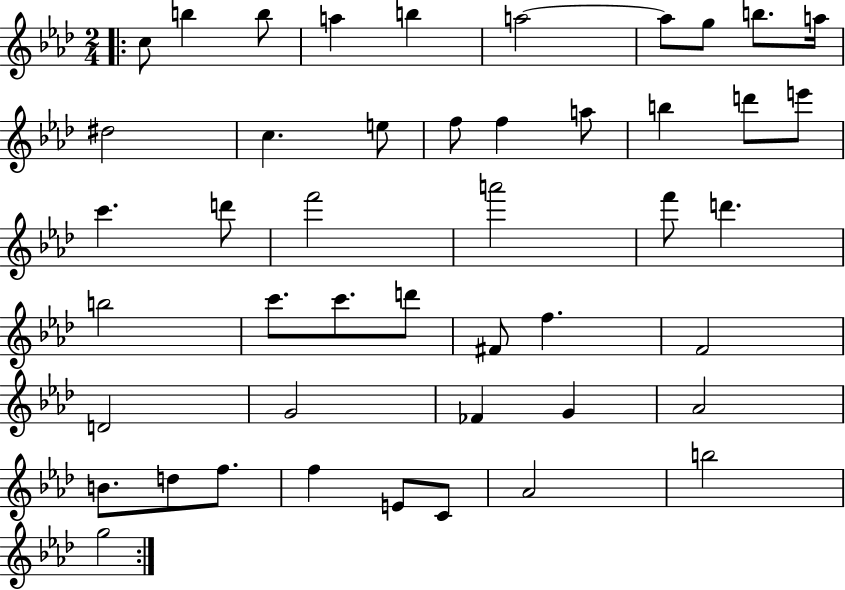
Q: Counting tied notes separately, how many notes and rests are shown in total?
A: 46